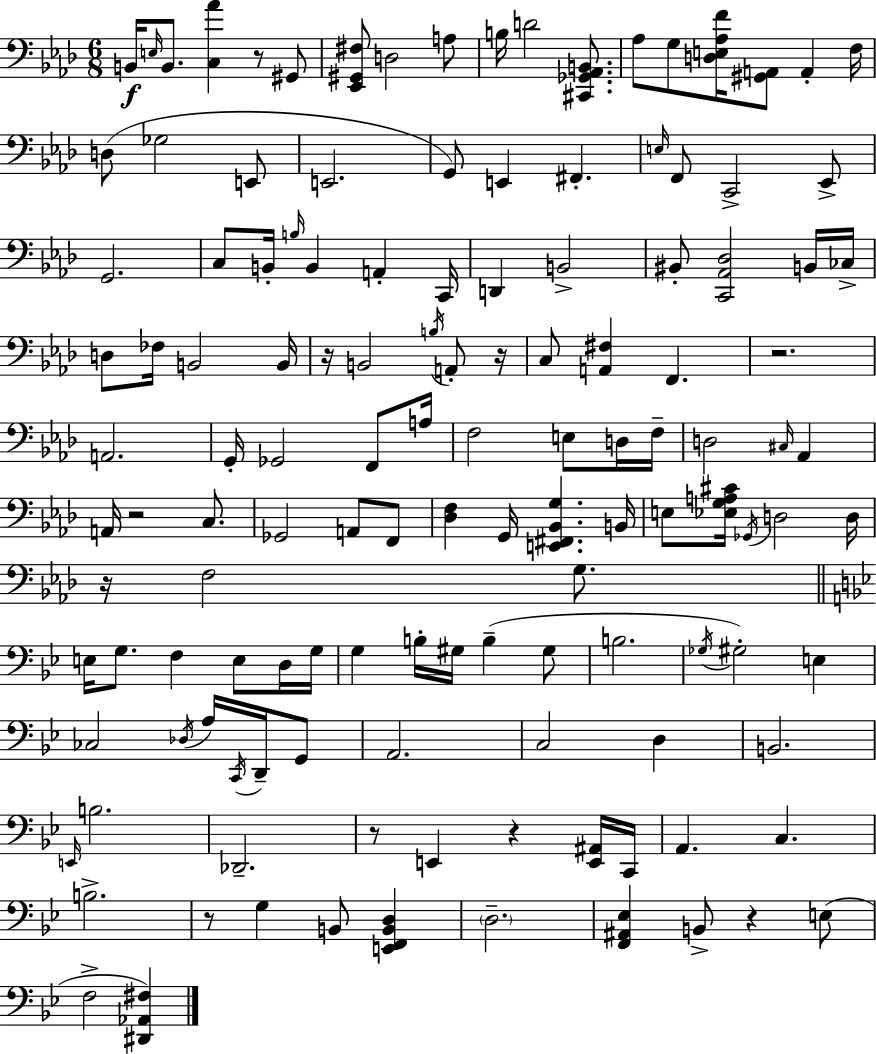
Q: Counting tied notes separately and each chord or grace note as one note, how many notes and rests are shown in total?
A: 132